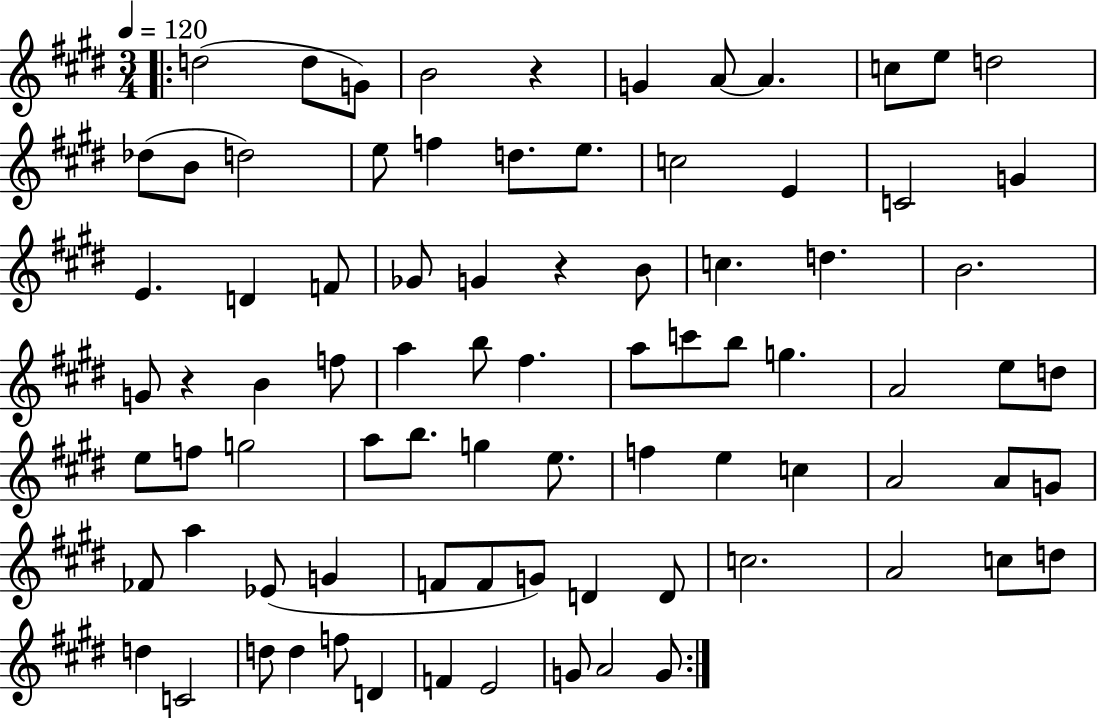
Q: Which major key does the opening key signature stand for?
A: E major